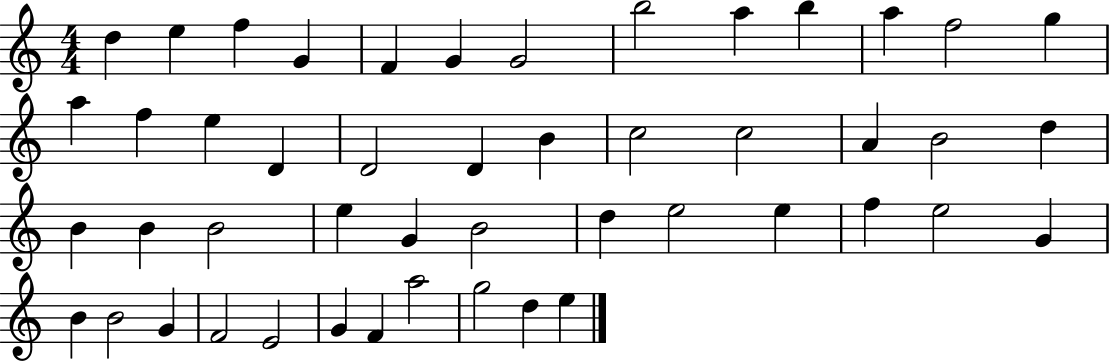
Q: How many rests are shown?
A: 0